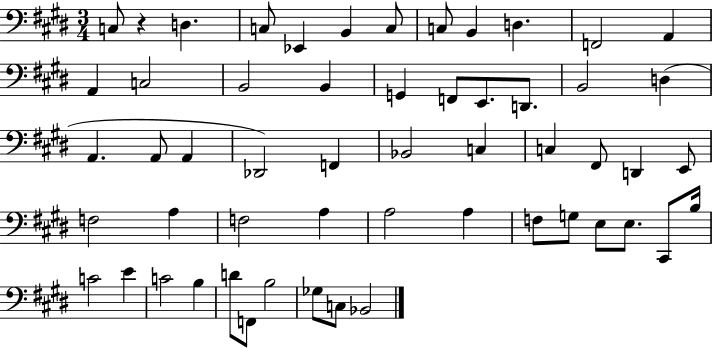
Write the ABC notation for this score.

X:1
T:
M:3/4
L:1/8
K:E clef=bass
=C, z2 =D,3 | =C, _E,,2 B,,2 =C, | =C, B,,2 =D,3 | =F,,4 A,,2 |
A,,2 =C,4 | B,,4 B,,2 | =G,,2 =F,, E,,3/2 =D,,3/2 | B,,4 (=D,2 |
A,,3 A,, A,,2 | _D,,4) =F,,2 | _B,,4 =C,2 | =C,2 F,, =D,,2 E,, |
=F,4 A,2 | =F,4 A,2 | A,4 A,2 | =F, =G, E, E,3/2 C,, B,/2 |
=C4 E2 | =C4 B,2 | =D =F,, B,4 | _G, =C, _B,,4 |]